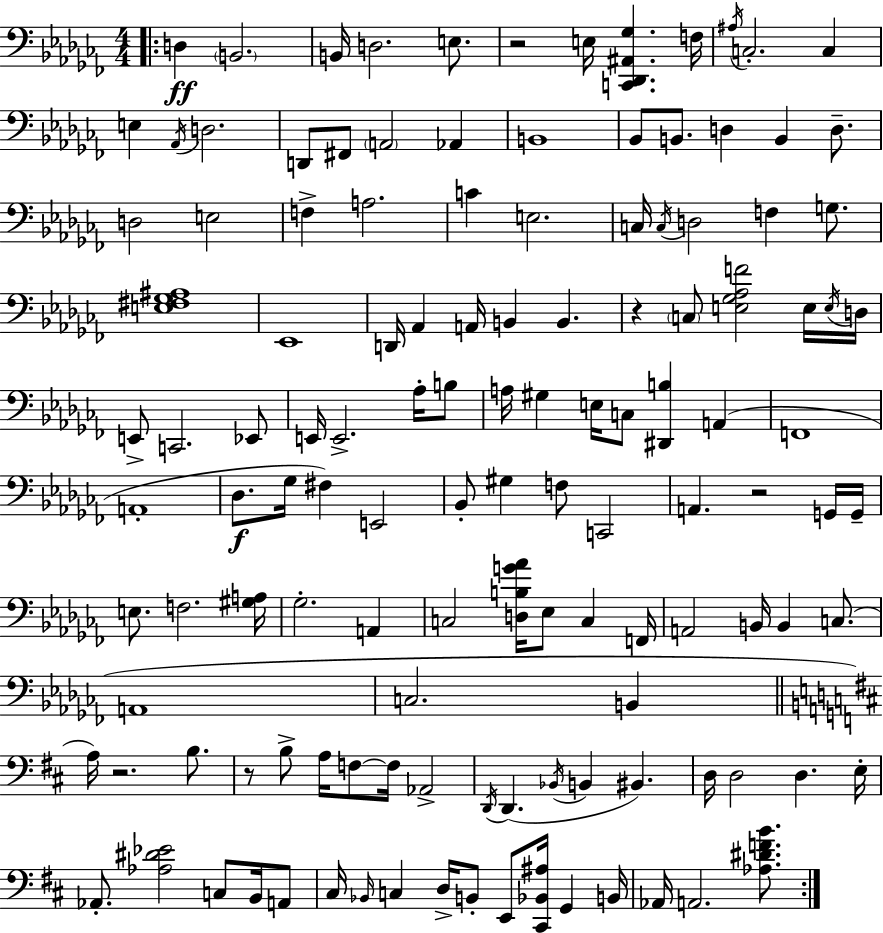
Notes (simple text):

D3/q B2/h. B2/s D3/h. E3/e. R/h E3/s [C2,Db2,A#2,Gb3]/q. F3/s {A#3/s} C3/h. C3/q E3/q {Ab2/s} D3/h. D2/e F#2/e A2/h Ab2/q B2/w Bb2/e B2/e. D3/q B2/q D3/e. D3/h E3/h F3/q A3/h. C4/q E3/h. C3/s {C3/s} D3/h F3/q G3/e. [E3,F#3,Gb3,A#3]/w Eb2/w D2/s Ab2/q A2/s B2/q B2/q. R/q C3/e [E3,Gb3,Ab3,F4]/h E3/s {E3/s} D3/s E2/e C2/h. Eb2/e E2/s E2/h. Ab3/s B3/e A3/s G#3/q E3/s C3/e [D#2,B3]/q A2/q F2/w A2/w Db3/e. Gb3/s F#3/q E2/h Bb2/e G#3/q F3/e C2/h A2/q. R/h G2/s G2/s E3/e. F3/h. [G#3,A3]/s Gb3/h. A2/q C3/h [D3,B3,G4,Ab4]/s Eb3/e C3/q F2/s A2/h B2/s B2/q C3/e. A2/w C3/h. B2/q A3/s R/h. B3/e. R/e B3/e A3/s F3/e F3/s Ab2/h {D2/s} D2/q. {Bb2/s} B2/q B#2/q. D3/s D3/h D3/q. E3/s Ab2/e. [Ab3,D#4,Eb4]/h C3/e B2/s A2/e C#3/s {Bb2/s} C3/q D3/s B2/e E2/e [C#2,Bb2,A#3]/s G2/q B2/s Ab2/s A2/h. [Ab3,D#4,F4,B4]/e.